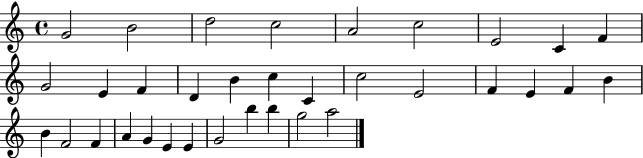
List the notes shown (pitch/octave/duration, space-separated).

G4/h B4/h D5/h C5/h A4/h C5/h E4/h C4/q F4/q G4/h E4/q F4/q D4/q B4/q C5/q C4/q C5/h E4/h F4/q E4/q F4/q B4/q B4/q F4/h F4/q A4/q G4/q E4/q E4/q G4/h B5/q B5/q G5/h A5/h